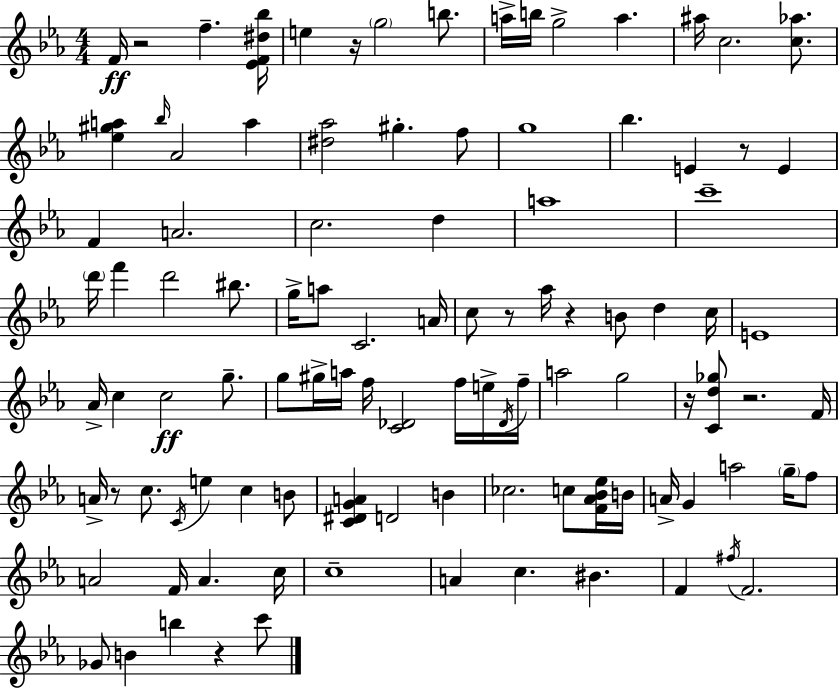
X:1
T:
M:4/4
L:1/8
K:Cm
!ff!F/2 z4 !tenuto!f3 [EF^db]/2 | =e2 z/2 g4 =b3/2 | !accent!=a/2 =b/2 !accent!g4 =a3 | ^a/2 c6 [c_a]3/2 |
[e^g=a]2 {b/2} _A4 =a2 | [^da]4 .^g3 f | g8 | b3 =E2 z =E2 |
F2 =A6 | c6 d2 | =a8 | !tenuto!c'8 |
d'/2 f'2 d'4 ^b3/2 | !accent!g/2 =a C6 =A/2 | c z a/2 z2 =B d2 c/2 | =E8 |
!accent!A/2 c2 !ff!c4 !tenuto!g3/2 | g !accent!^g/2 =a/2 f/2 [C_D]4 f/2 !accent!=e/2 {/_D/2} !tenuto!f/2 | =a4 g4 | z/2 [Cd_g] z6 F/2 |
!accent!=A/2 z c3/2 {/C/2} =e2 c2 =B | [C^DG=A]2 =D4 =B2 | _c6 =c [FABe]/2 =B/2 | !accent!=A/2 G2 =a4 !tenuto!g/2 f |
=A4 F/2 =A3 c/2 | !tenuto!c8 | =A2 c3 ^B3 | F2 {/^f/2} =F6 |
_G =B2 =b2 z2 c' |]